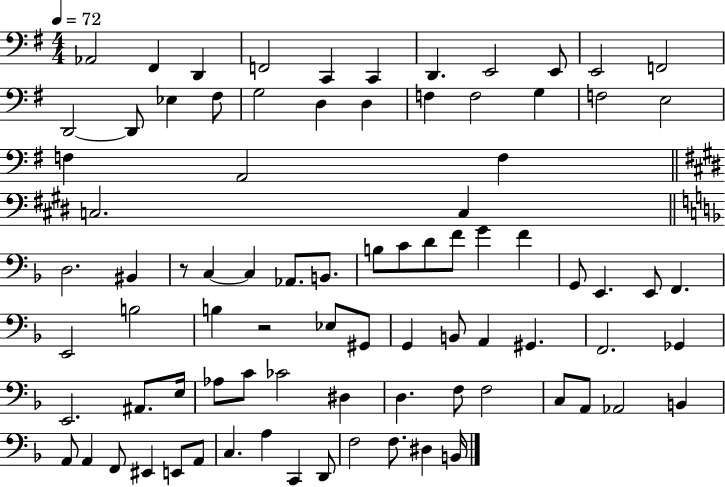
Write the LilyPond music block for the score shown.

{
  \clef bass
  \numericTimeSignature
  \time 4/4
  \key g \major
  \tempo 4 = 72
  aes,2 fis,4 d,4 | f,2 c,4 c,4 | d,4. e,2 e,8 | e,2 f,2 | \break d,2~ d,8 ees4 fis8 | g2 d4 d4 | f4 f2 g4 | f2 e2 | \break f4 a,2 f4 | \bar "||" \break \key e \major c2. c4 | \bar "||" \break \key f \major d2. bis,4 | r8 c4~ c4 aes,8. b,8. | b8 c'8 d'8 f'8 g'4 f'4 | g,8 e,4. e,8 f,4. | \break e,2 b2 | b4 r2 ees8 gis,8 | g,4 b,8 a,4 gis,4. | f,2. ges,4 | \break e,2. ais,8. e16 | aes8 c'8 ces'2 dis4 | d4. f8 f2 | c8 a,8 aes,2 b,4 | \break a,8 a,4 f,8 eis,4 e,8 a,8 | c4. a4 c,4 d,8 | f2 f8. dis4 b,16 | \bar "|."
}